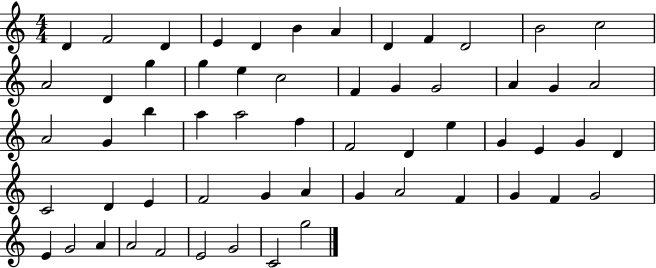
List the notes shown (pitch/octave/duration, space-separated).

D4/q F4/h D4/q E4/q D4/q B4/q A4/q D4/q F4/q D4/h B4/h C5/h A4/h D4/q G5/q G5/q E5/q C5/h F4/q G4/q G4/h A4/q G4/q A4/h A4/h G4/q B5/q A5/q A5/h F5/q F4/h D4/q E5/q G4/q E4/q G4/q D4/q C4/h D4/q E4/q F4/h G4/q A4/q G4/q A4/h F4/q G4/q F4/q G4/h E4/q G4/h A4/q A4/h F4/h E4/h G4/h C4/h G5/h